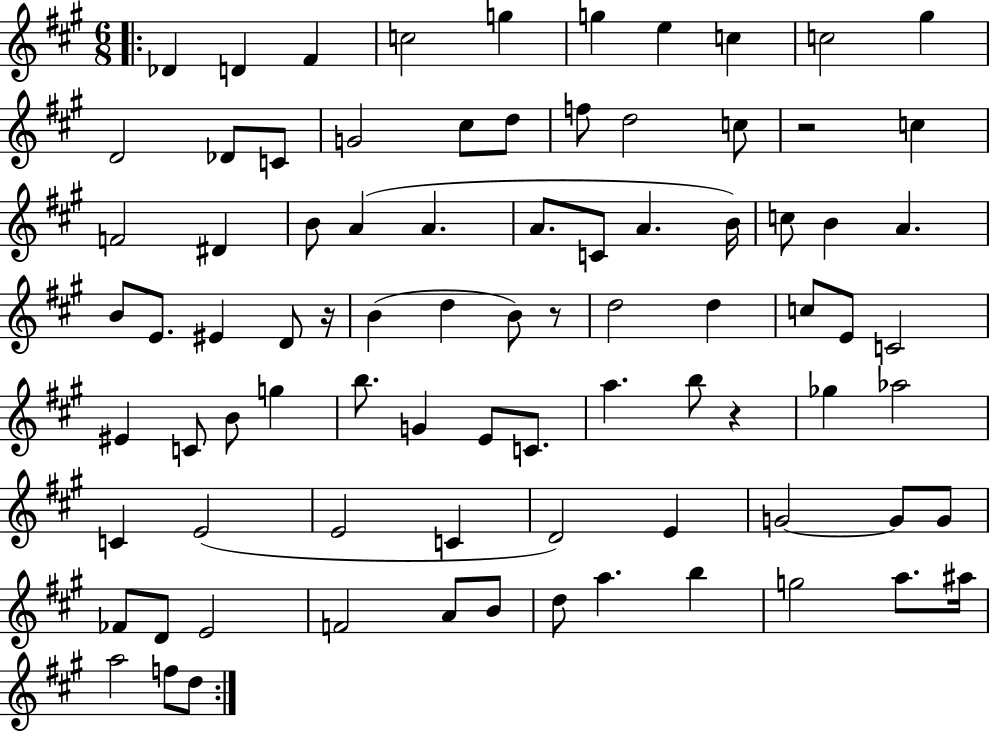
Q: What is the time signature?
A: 6/8